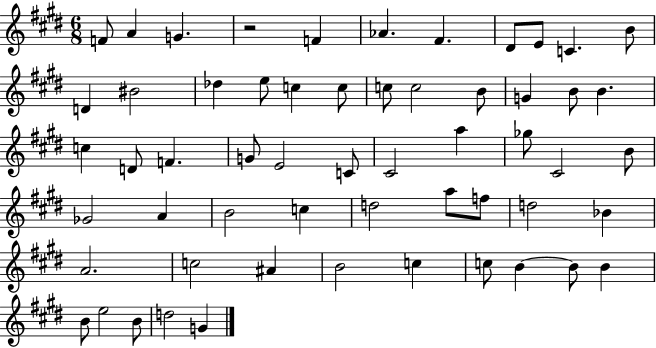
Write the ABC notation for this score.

X:1
T:
M:6/8
L:1/8
K:E
=F A2 =G3 | z4 =F2 | _A3 F3 | D E =C3 B |
=D2 ^B4 | _d2 e =c2 =c | =c =c4 B | =G2 B B3 |
=c2 =D =F3 | =G E4 =C | C4 a2 | _g C4 B |
_G4 A2 | B4 =c2 | =d4 a =f | =d4 _B2 |
A6 | =c4 ^A2 | B4 =c2 | =c B2- B B2 |
B e4 B | =d4 =G2 |]